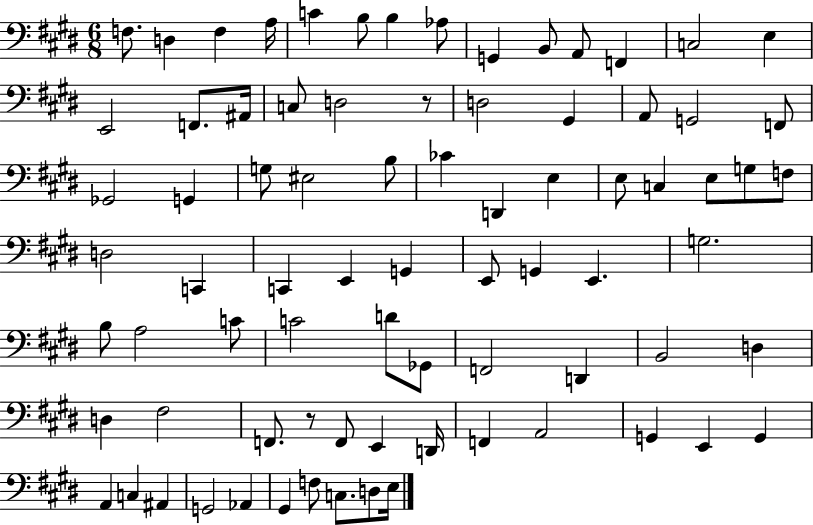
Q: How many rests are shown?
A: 2